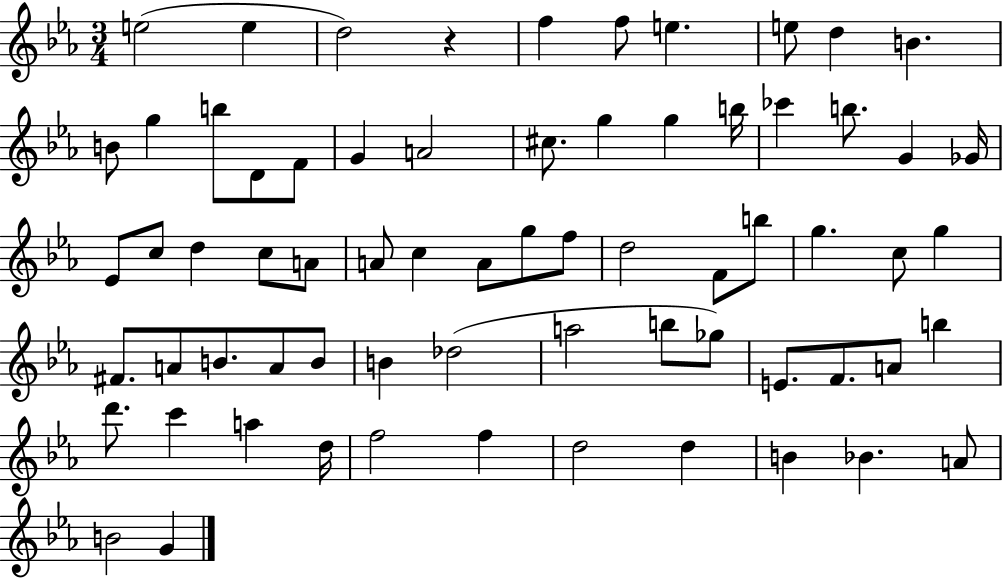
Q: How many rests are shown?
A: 1